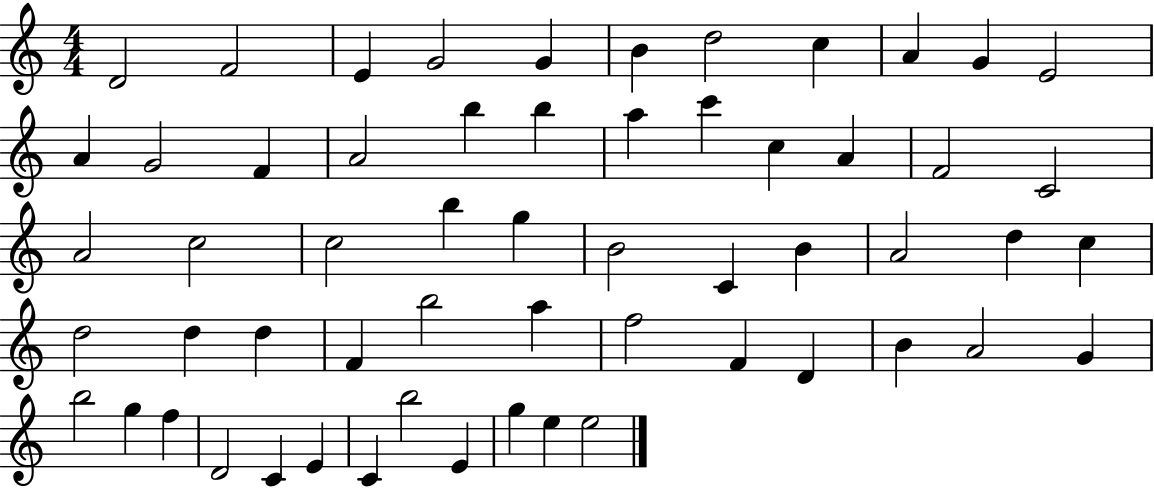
{
  \clef treble
  \numericTimeSignature
  \time 4/4
  \key c \major
  d'2 f'2 | e'4 g'2 g'4 | b'4 d''2 c''4 | a'4 g'4 e'2 | \break a'4 g'2 f'4 | a'2 b''4 b''4 | a''4 c'''4 c''4 a'4 | f'2 c'2 | \break a'2 c''2 | c''2 b''4 g''4 | b'2 c'4 b'4 | a'2 d''4 c''4 | \break d''2 d''4 d''4 | f'4 b''2 a''4 | f''2 f'4 d'4 | b'4 a'2 g'4 | \break b''2 g''4 f''4 | d'2 c'4 e'4 | c'4 b''2 e'4 | g''4 e''4 e''2 | \break \bar "|."
}